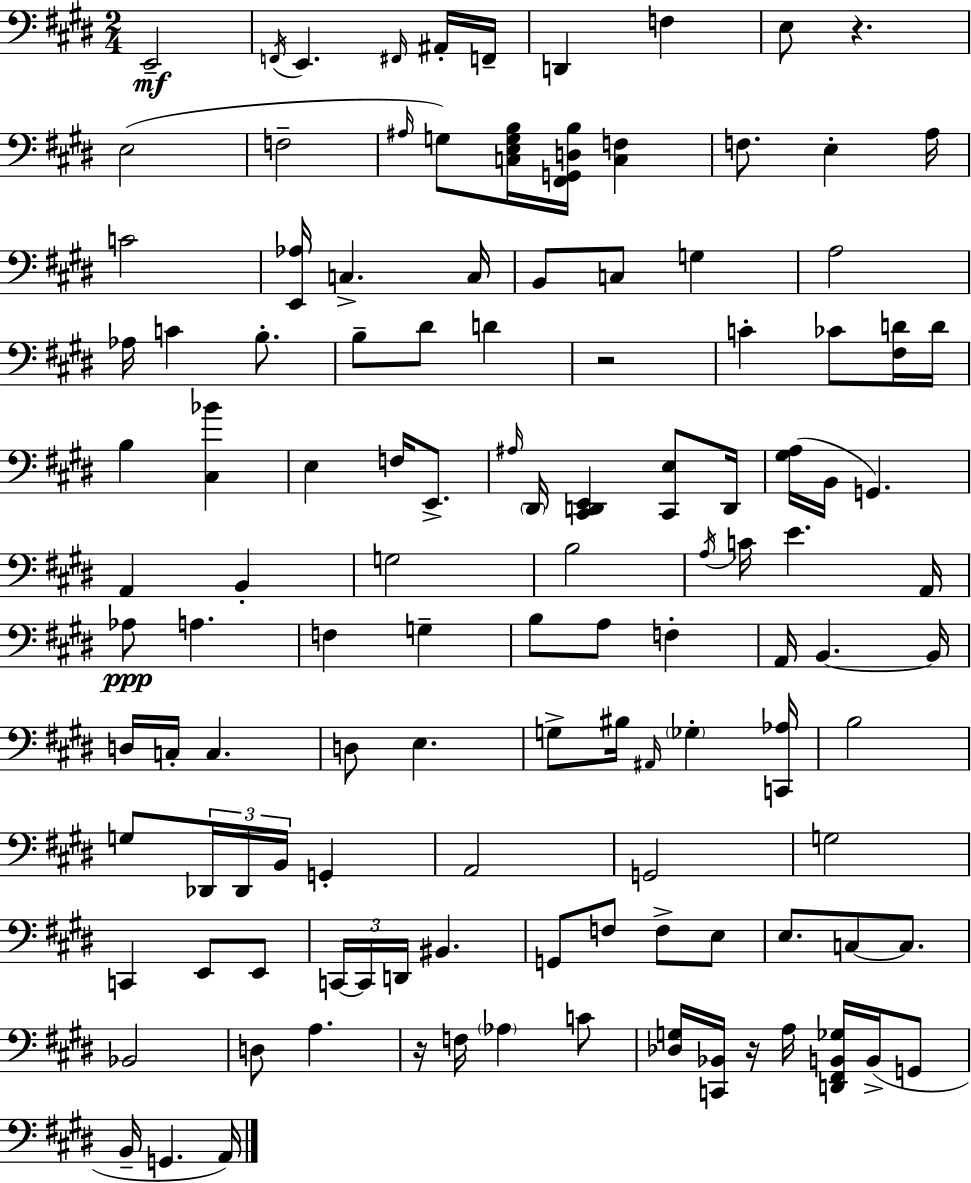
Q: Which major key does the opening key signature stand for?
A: E major